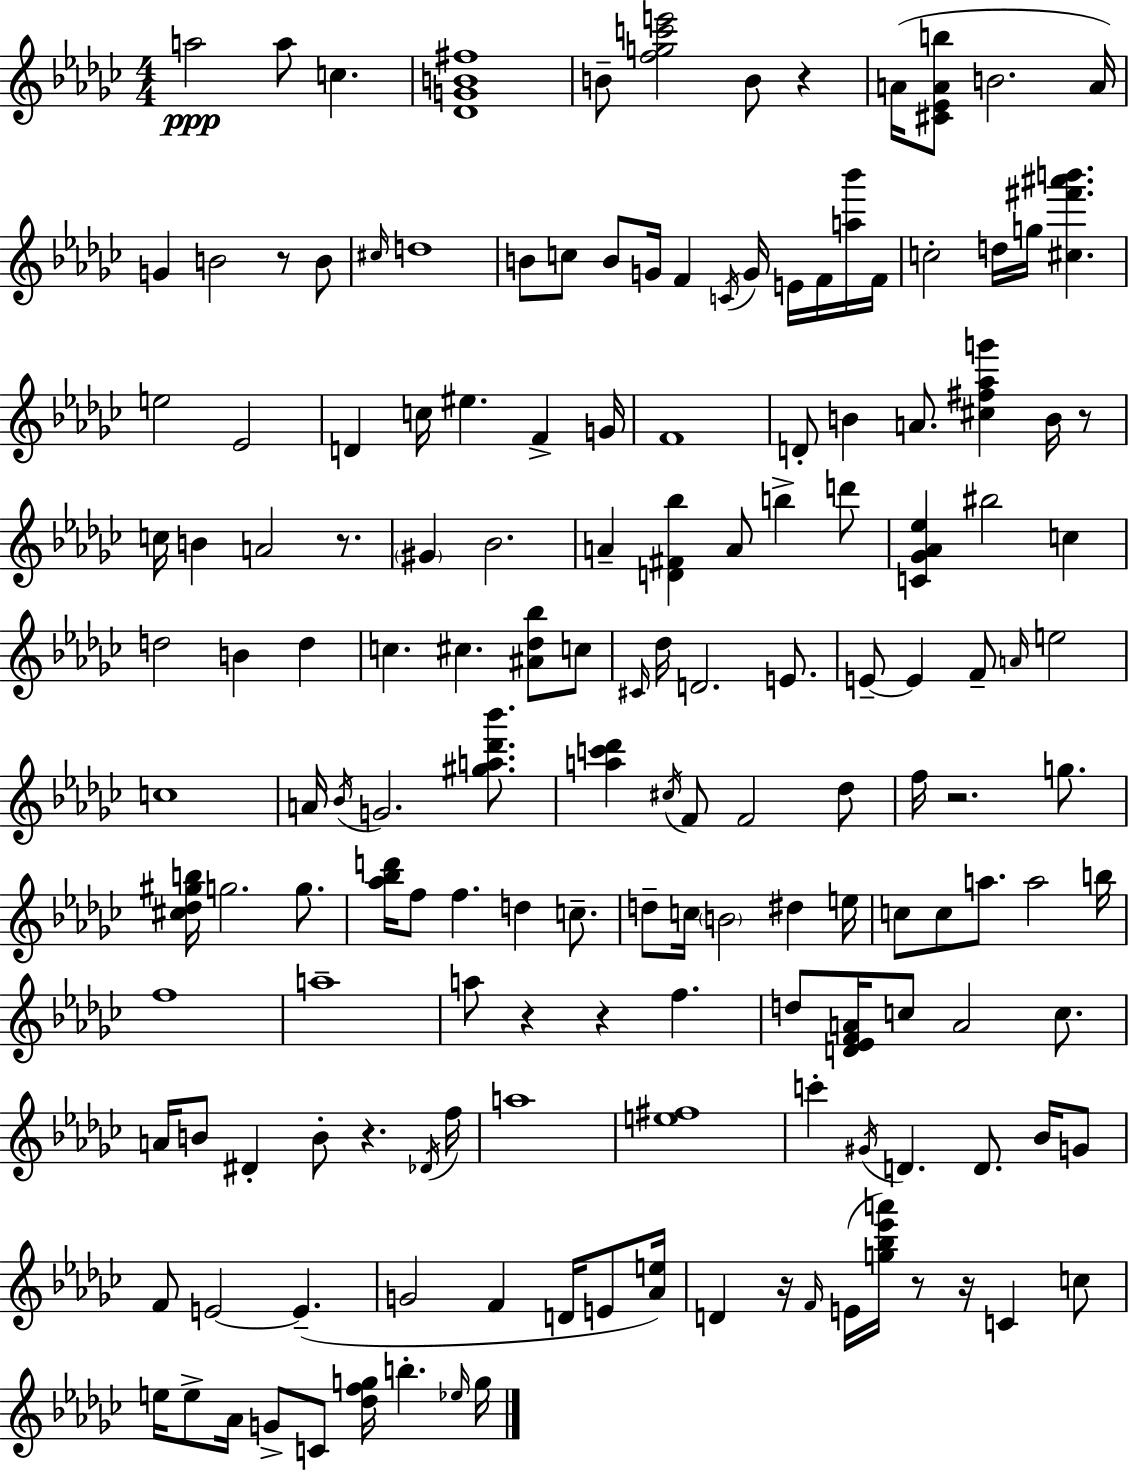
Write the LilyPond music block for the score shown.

{
  \clef treble
  \numericTimeSignature
  \time 4/4
  \key ees \minor
  a''2\ppp a''8 c''4. | <des' g' b' fis''>1 | b'8-- <f'' g'' c''' e'''>2 b'8 r4 | a'16( <cis' ees' a' b''>8 b'2. a'16) | \break g'4 b'2 r8 b'8 | \grace { cis''16 } d''1 | b'8 c''8 b'8 g'16 f'4 \acciaccatura { c'16 } g'16 e'16 f'16 <a'' bes'''>16 f'16 | c''2-. d''16 g''16 <cis'' fis''' ais''' b'''>4. | \break e''2 ees'2 | d'4 c''16 eis''4. f'4-> g'16 | f'1 | d'8-. b'4 a'8. <cis'' fis'' aes'' g'''>4 b'16 r8 | \break c''16 b'4 a'2 r8. | \parenthesize gis'4 bes'2. | a'4-- <d' fis' bes''>4 a'8 b''4-> d'''8 | <c' ges' aes' ees''>4 bis''2 c''4 | \break d''2 b'4 d''4 | c''4. cis''4. <ais' des'' bes''>8 c''8 | \grace { cis'16 } des''16 d'2. e'8. | e'8--~ e'4 f'8-- \grace { a'16 } e''2 | \break c''1 | a'16 \acciaccatura { bes'16 } g'2. <gis'' a'' des''' bes'''>8. | <a'' c''' des'''>4 \acciaccatura { cis''16 } f'8 f'2 des''8 | f''16 r2. g''8. | \break <cis'' des'' gis'' b''>16 g''2. g''8. | <aes'' bes'' d'''>16 f''8 f''4. d''4 c''8.-- | d''8-- c''16 \parenthesize b'2 dis''4 e''16 | c''8 c''8 a''8. a''2 b''16 | \break f''1 | a''1-- | a''8 r4 r4 f''4. | d''8 <d' ees' f' a'>16 c''8 a'2 c''8. | \break a'16 b'8 dis'4-. b'8-. r4. \acciaccatura { des'16 } f''16 | a''1 | <e'' fis''>1 | c'''4-. \acciaccatura { gis'16 } d'4. d'8. bes'16 g'8 | \break f'8 e'2~ e'4.--( | g'2 f'4 d'16 e'8 <aes' e''>16) | d'4 r16 \grace { f'16 }( e'16 <g'' bes'' ees''' a'''>16) r8 r16 c'4 c''8 | e''16 e''8-> aes'16 g'8-> c'8 <des'' f'' g''>16 b''4.-. \grace { ees''16 } g''16 | \break \bar "|."
}